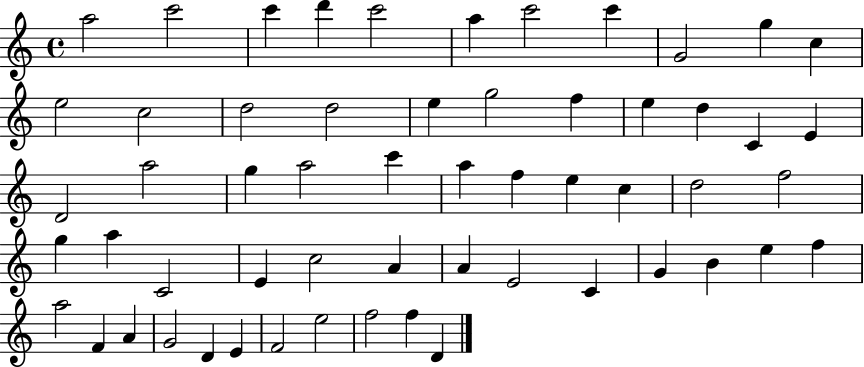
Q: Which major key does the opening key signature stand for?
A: C major